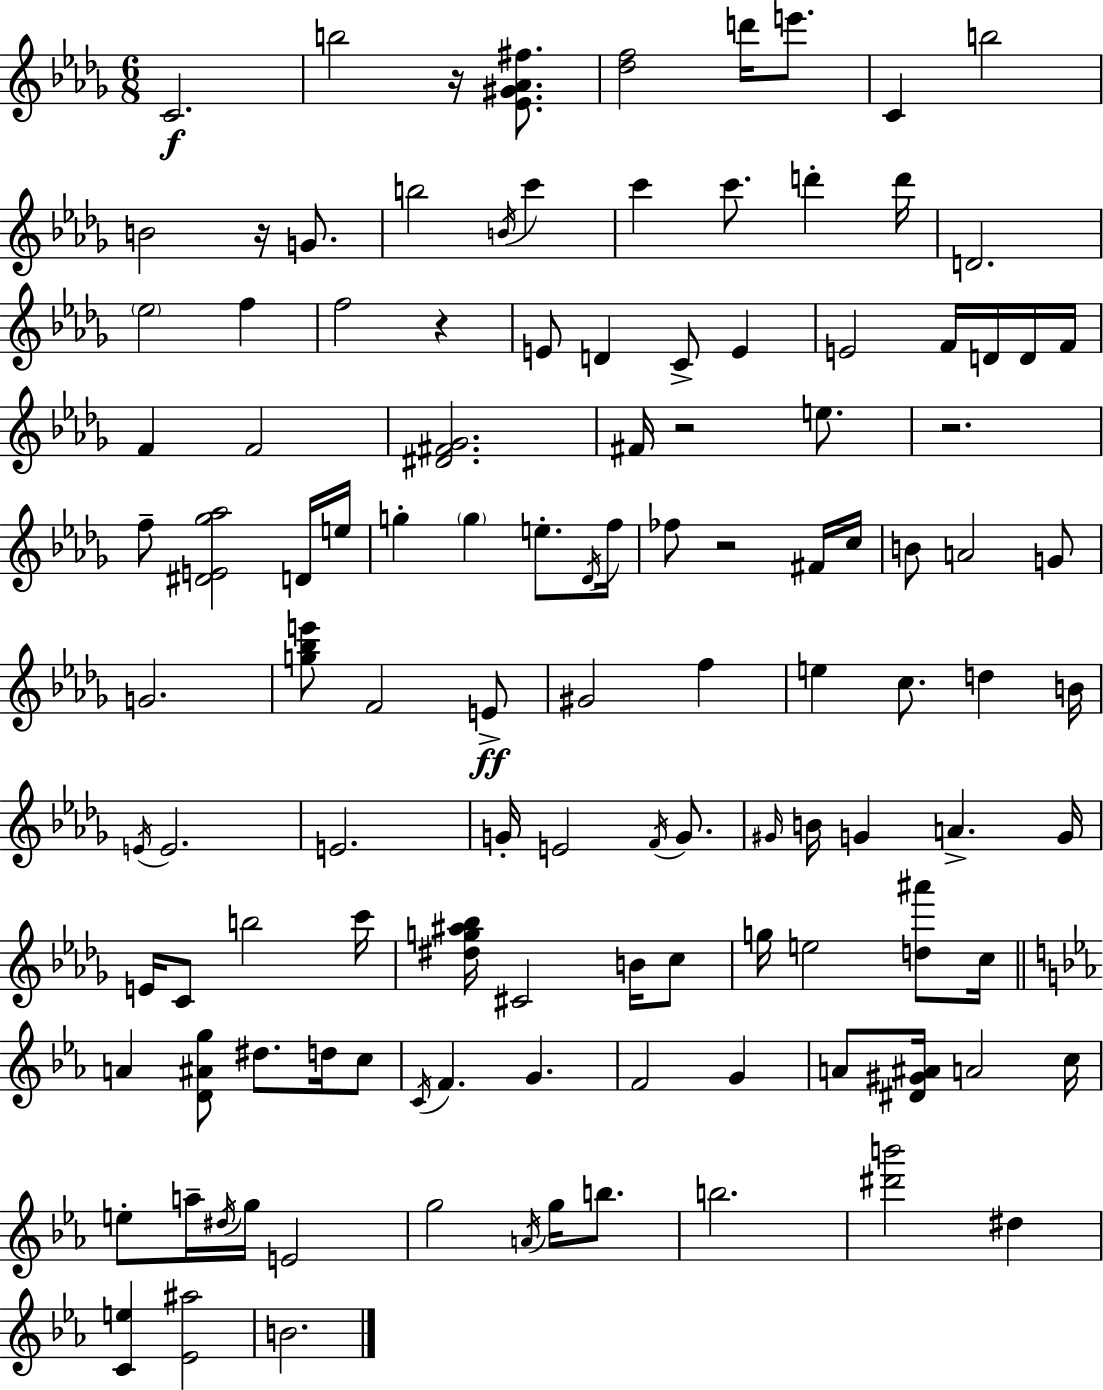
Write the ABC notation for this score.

X:1
T:
M:6/8
L:1/8
K:Bbm
!f!C6 | =b4 z/2 [E^GA^f]3/2 | [df]4 =d'/2 =e'3/2 | C2 =b4 |
=B4 z/2 =G3/2 | =b4 {/=B/2} c'2 | c'2 c'3/2 .=d'2 =d'/2 | =D6 |
e4 f2 | f4 z2 | =E =D2 !accent!C =E2 | =E4 F/2 =D/2 =D/2 F/2 |
F2 F4 | [^D^FG]6 | ^F/2 z4 =e3/2 | z6 |
!tenuto!f [^D=Ega]4 =D/2 =e/2 | .=g2 =g2 .=e3/2 {/D/2} f/2 | _f z4 ^F/2 c/2 | =B =A4 =G |
=G6 | [=gb=e'] F4 !ff!!accent!=E | ^G4 f2 | =e2 c3/2 =d2 =B/2 |
{/=E/2} =E6 | =E6 | .=G/2 =E4 {/F/2} =G3/2 | {^G/2} =B/2 =G2 !accent!=A3 =G/2 |
=E/2 C =b4 c'/2 | [^d=g^ab]/2 ^C4 =B/2 =c | =g/2 =e4 [=d^a'] c/2 ||
K:Cm
=A2 [D^Ag] ^d3/2 =d/2 c | {/C/2} F3 G3 | F4 G2 | =A [^D^G^A]/2 =A4 c/2 |
.=e !tenuto!=a/2 {/^d/2} g/2 =E4 | g4 {/=A/2} g/2 =b3/2 | =b6 | [^d'=b']4 ^d2 |
[C=e]2 [_E^a]4 | =B6 |]